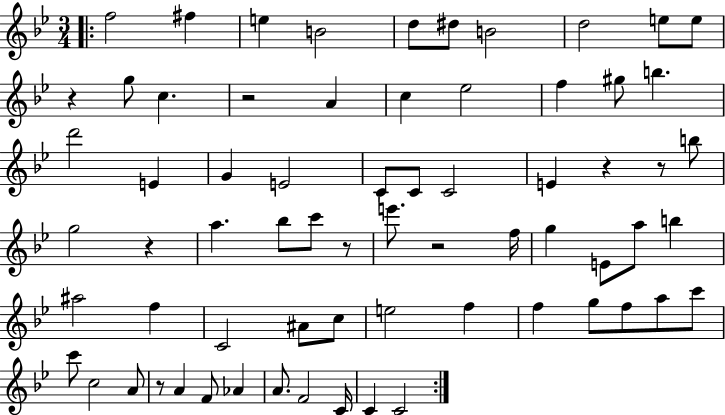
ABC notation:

X:1
T:
M:3/4
L:1/8
K:Bb
|: f4 ^f2 | =e2 =B4 | d ^d =B4 | d4 =e =e |
z2 g c3 | z4 A2 | c2 e4 | f2 ^g =b3 |
d'4 =E2 | G2 =E4 | C C C4 | =E2 z2 z =b |
g4 z2 | a3 b c' z | =e'3/2 z4 f/2 | g2 =E a =b2 |
^a4 f2 | C4 ^A c | =e4 f2 | f2 g f a c' |
c' c4 A | z A2 F _A2 | A3/2 F4 C/2 | C2 C4 :|